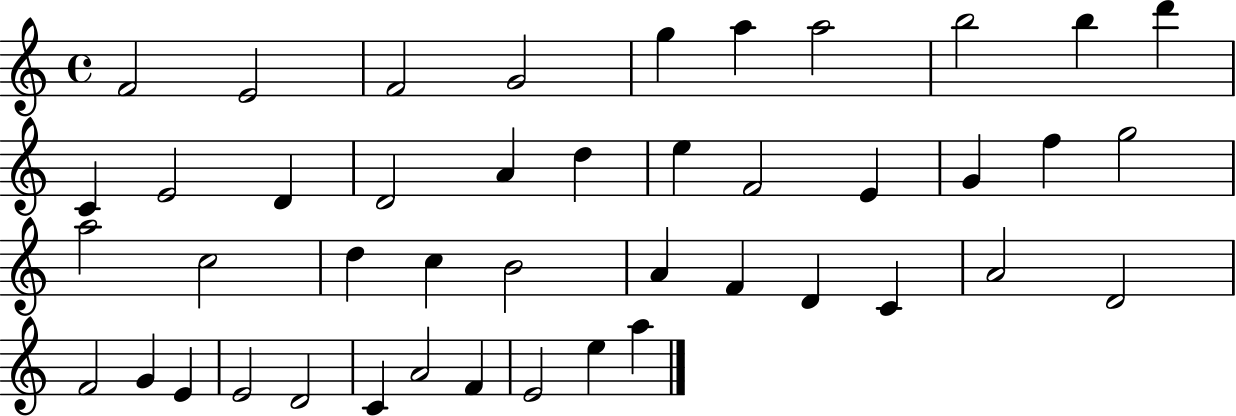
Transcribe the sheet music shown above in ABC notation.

X:1
T:
M:C
L:1/8
K:C
F4 E4 | F4 G4 | g2 a2 a4 | b4 b2 d'2 |
C2 E4 D2 | D4 A2 d2 | e2 F4 E2 | G2 f2 g4 |
a4 c4 | d2 c2 B4 | A2 F2 D2 C2 | A4 D4 |
F4 G2 E2 | E4 D4 | C2 A4 F2 | E4 e2 a2 |]